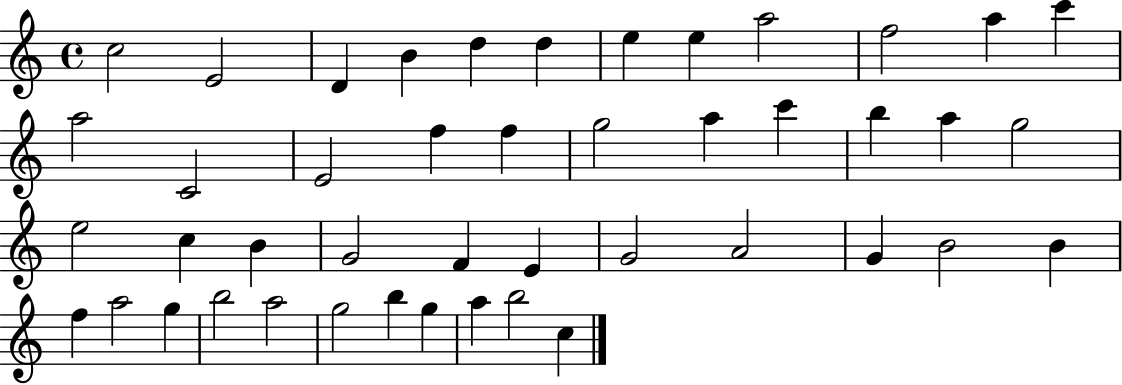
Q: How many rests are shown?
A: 0